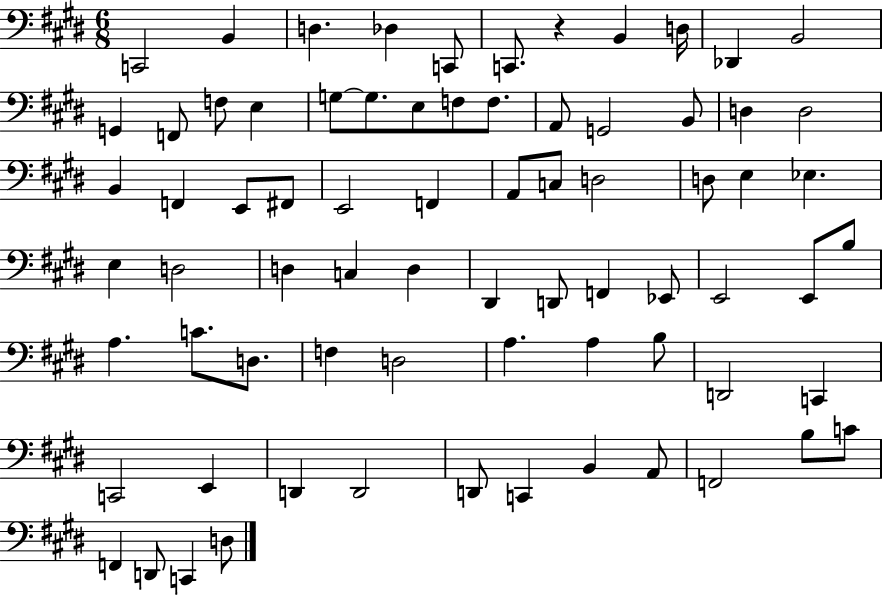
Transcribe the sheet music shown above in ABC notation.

X:1
T:
M:6/8
L:1/8
K:E clef=bass
=C,,4 B,,2 | =D,3 _D,2 =C,, | =C,,3/2 z2 B,,2 =D,/2 | _D,,2 B,,4 |
=G,,2 =F,, =F, E,2 | =G,- =G,3/2 E, =F, =F,3/2 | A,, =G,,4 B,, | =D,2 =D,4 |
B,,2 =F,,2 E,, ^F,, | E,,4 =F,,2 | A,, =C, =D,4 | =D, E,2 _E,3 |
E,2 =D,4 | =D,2 =C,2 =D,2 | D,,2 =D,, =F,,2 _E,, | E,,4 E,, B, |
A,3 =C3/2 =D,3/2 | =F,2 =D,4 | A,3 A,2 B, | =D,,4 =C,,2 |
=C,,4 E,,2 | =D,,2 =D,,4 | =D,, =C,,2 B,,2 A,, | =F,,4 B, =C |
=F,,2 =D,, =C,,2 =D, |]